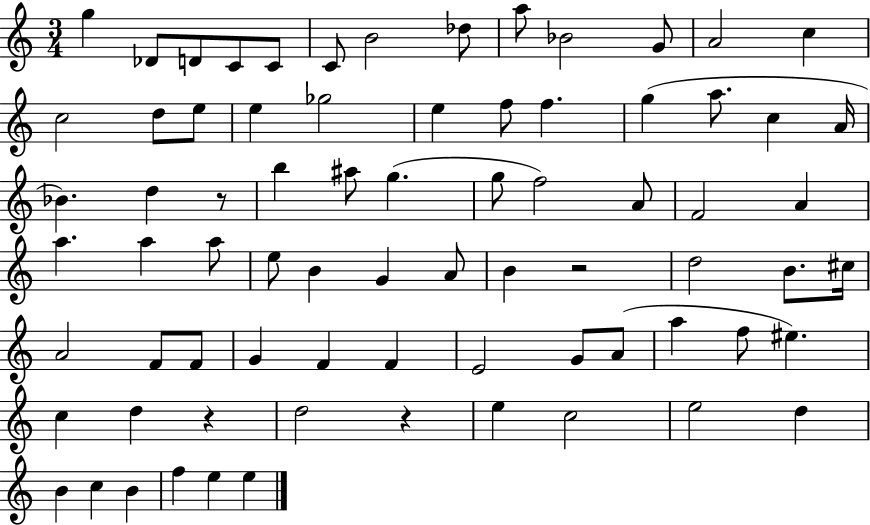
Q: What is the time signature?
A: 3/4